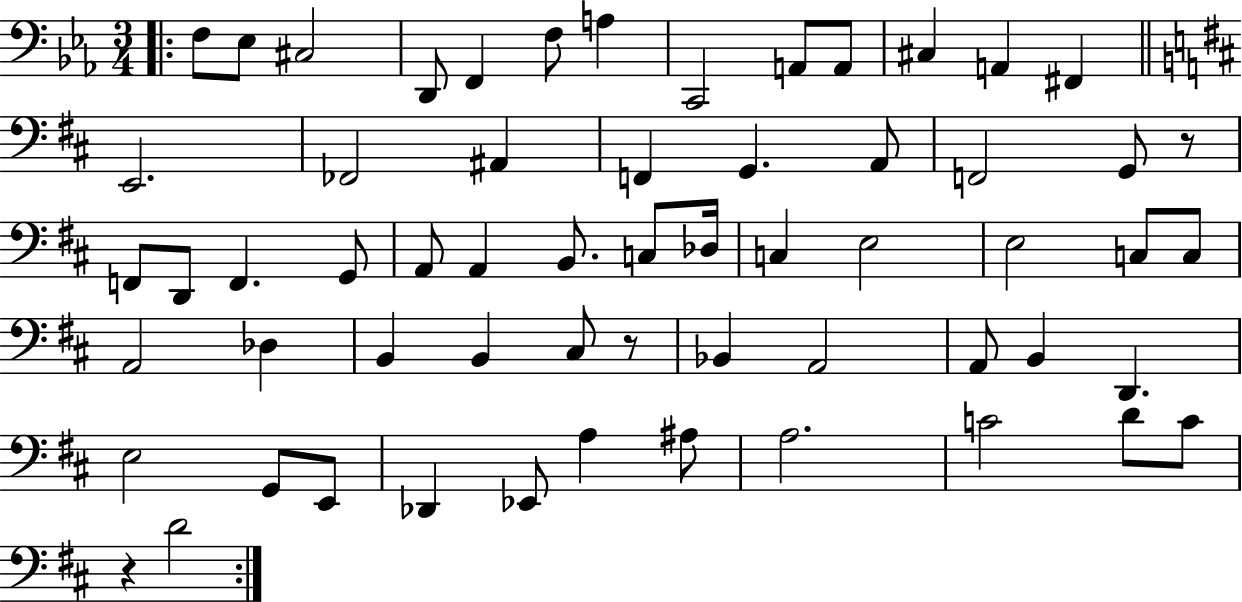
F3/e Eb3/e C#3/h D2/e F2/q F3/e A3/q C2/h A2/e A2/e C#3/q A2/q F#2/q E2/h. Fb2/h A#2/q F2/q G2/q. A2/e F2/h G2/e R/e F2/e D2/e F2/q. G2/e A2/e A2/q B2/e. C3/e Db3/s C3/q E3/h E3/h C3/e C3/e A2/h Db3/q B2/q B2/q C#3/e R/e Bb2/q A2/h A2/e B2/q D2/q. E3/h G2/e E2/e Db2/q Eb2/e A3/q A#3/e A3/h. C4/h D4/e C4/e R/q D4/h